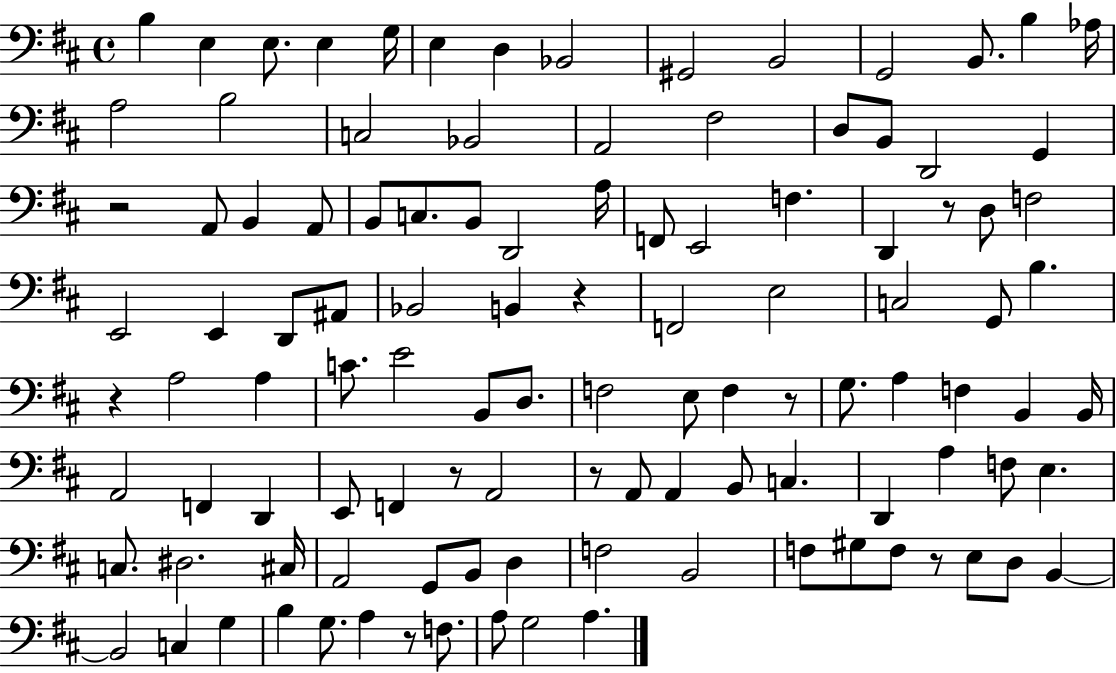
B3/q E3/q E3/e. E3/q G3/s E3/q D3/q Bb2/h G#2/h B2/h G2/h B2/e. B3/q Ab3/s A3/h B3/h C3/h Bb2/h A2/h F#3/h D3/e B2/e D2/h G2/q R/h A2/e B2/q A2/e B2/e C3/e. B2/e D2/h A3/s F2/e E2/h F3/q. D2/q R/e D3/e F3/h E2/h E2/q D2/e A#2/e Bb2/h B2/q R/q F2/h E3/h C3/h G2/e B3/q. R/q A3/h A3/q C4/e. E4/h B2/e D3/e. F3/h E3/e F3/q R/e G3/e. A3/q F3/q B2/q B2/s A2/h F2/q D2/q E2/e F2/q R/e A2/h R/e A2/e A2/q B2/e C3/q. D2/q A3/q F3/e E3/q. C3/e. D#3/h. C#3/s A2/h G2/e B2/e D3/q F3/h B2/h F3/e G#3/e F3/e R/e E3/e D3/e B2/q B2/h C3/q G3/q B3/q G3/e. A3/q R/e F3/e. A3/e G3/h A3/q.